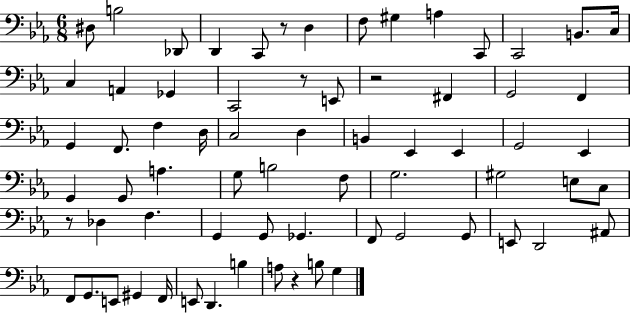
D#3/e B3/h Db2/e D2/q C2/e R/e D3/q F3/e G#3/q A3/q C2/e C2/h B2/e. C3/s C3/q A2/q Gb2/q C2/h R/e E2/e R/h F#2/q G2/h F2/q G2/q F2/e. F3/q D3/s C3/h D3/q B2/q Eb2/q Eb2/q G2/h Eb2/q G2/q G2/e A3/q. G3/e B3/h F3/e G3/h. G#3/h E3/e C3/e R/e Db3/q F3/q. G2/q G2/e Gb2/q. F2/e G2/h G2/e E2/e D2/h A#2/e F2/e G2/e. E2/e G#2/q F2/s E2/e D2/q. B3/q A3/e R/q B3/e G3/q